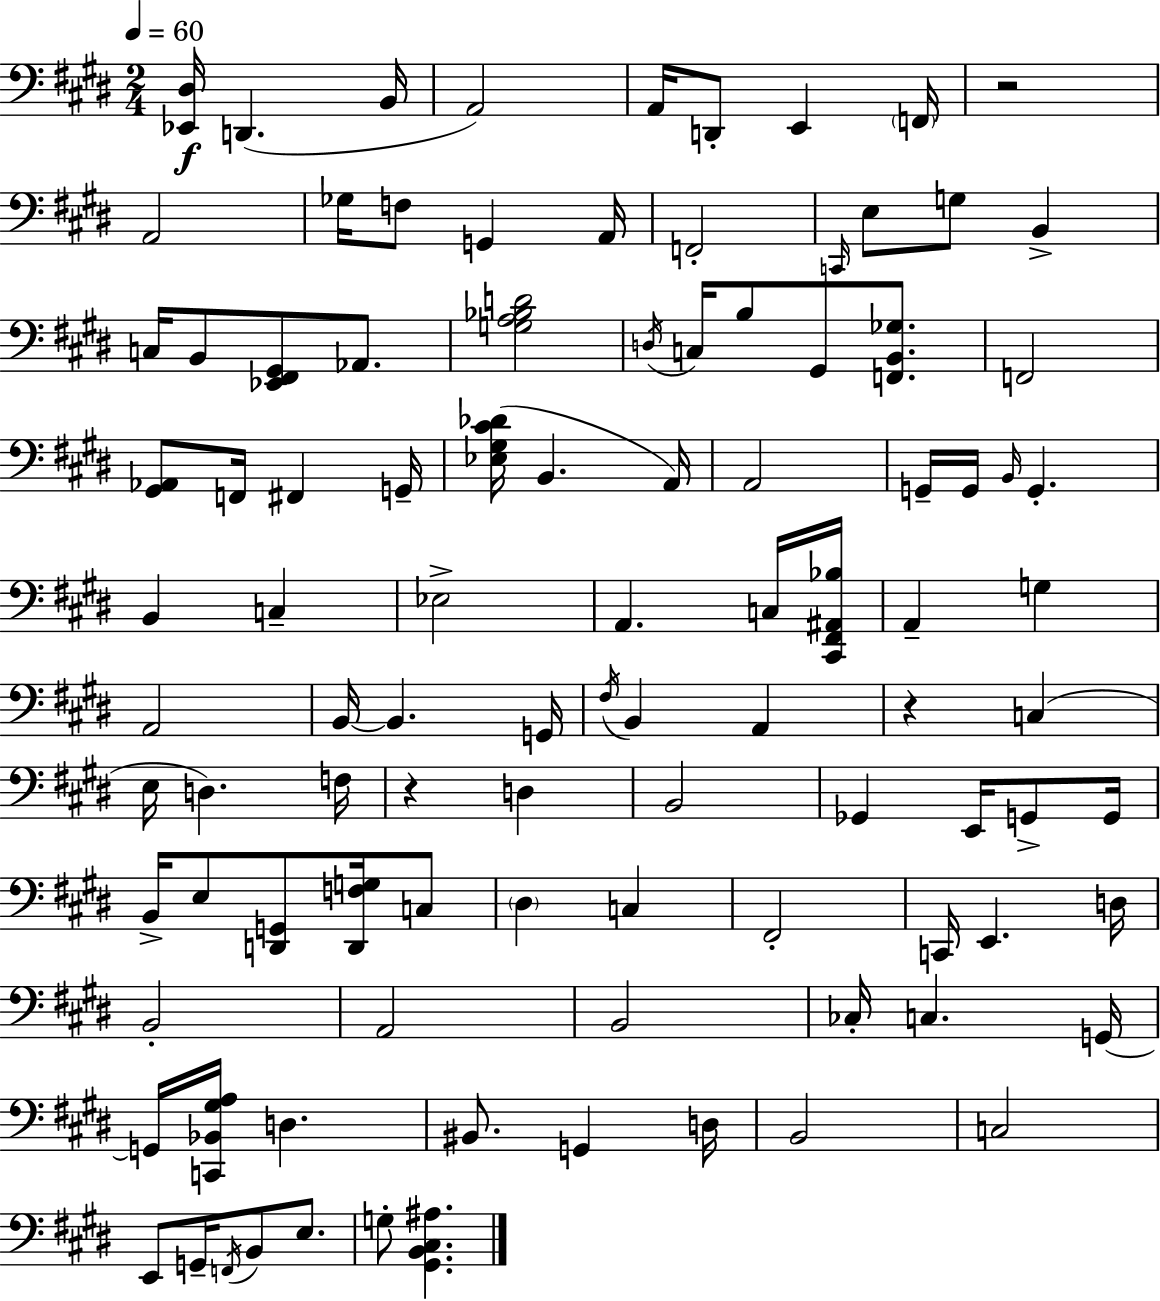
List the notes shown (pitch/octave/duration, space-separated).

[Eb2,D#3]/s D2/q. B2/s A2/h A2/s D2/e E2/q F2/s R/h A2/h Gb3/s F3/e G2/q A2/s F2/h {C2/s} E3/e G3/e B2/q C3/s B2/e [Eb2,F#2,G#2]/e Ab2/e. [G3,A3,Bb3,D4]/h {D3/s} C3/s B3/e G#2/e [F2,B2,Gb3]/e. F2/h [G#2,Ab2]/e F2/s F#2/q G2/s [Eb3,G#3,C#4,Db4]/s B2/q. A2/s A2/h G2/s G2/s {B2/s} G2/q. B2/q C3/q Eb3/h A2/q. C3/s [C#2,F#2,A#2,Bb3]/s A2/q G3/q A2/h B2/s B2/q. G2/s {F#3/s} B2/q A2/q R/q C3/q E3/s D3/q. F3/s R/q D3/q B2/h Gb2/q E2/s G2/e G2/s B2/s E3/e [D2,G2]/e [D2,F3,G3]/s C3/e D#3/q C3/q F#2/h C2/s E2/q. D3/s B2/h A2/h B2/h Cb3/s C3/q. G2/s G2/s [C2,Bb2,G#3,A3]/s D3/q. B#2/e. G2/q D3/s B2/h C3/h E2/e G2/s {F2/s} B2/e E3/e. G3/e [G#2,B2,C#3,A#3]/q.